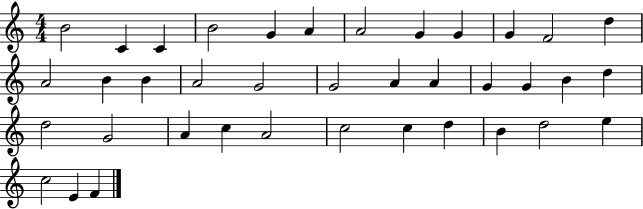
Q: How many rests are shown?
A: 0